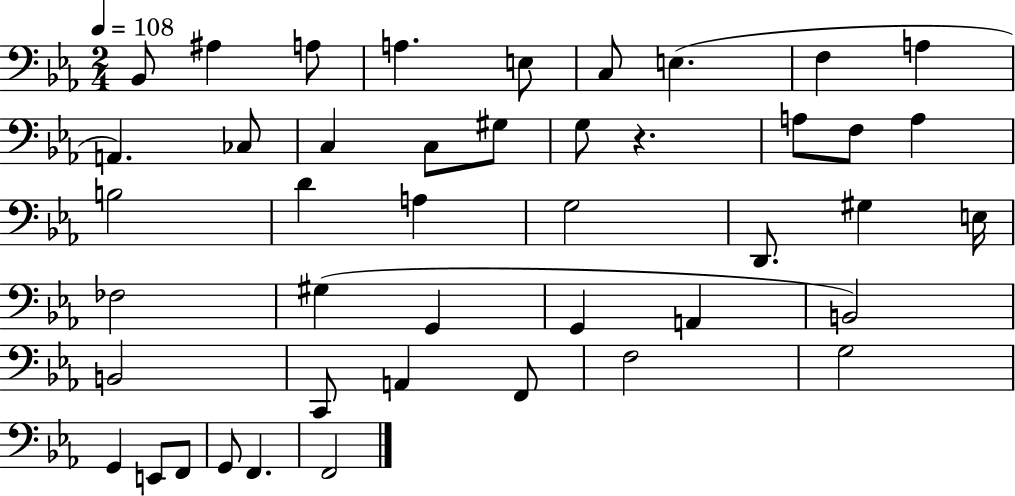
X:1
T:
M:2/4
L:1/8
Q:1/4=108
K:Eb clef=bass
B,, ^A,2 =A, | =A,3 =E, | C, (=E,3 | F,2 =A,2 |
=A,,3) _C, | C,2 C, ^G, | G, z3 | =A, F, =A,2 |
=B,4 | D2 =A,2 | G,4 | D,,3/2 ^G,2 =E,/2 |
_F,4 | (^G,2 =G,,2 | G,,2 =A,,2 | =B,,4) |
=B,,4 | C,, =A,,2 F,, | F,4 | G,4 |
G,,2 =E,, F,, | G,, F,,3 | F,,4 |]